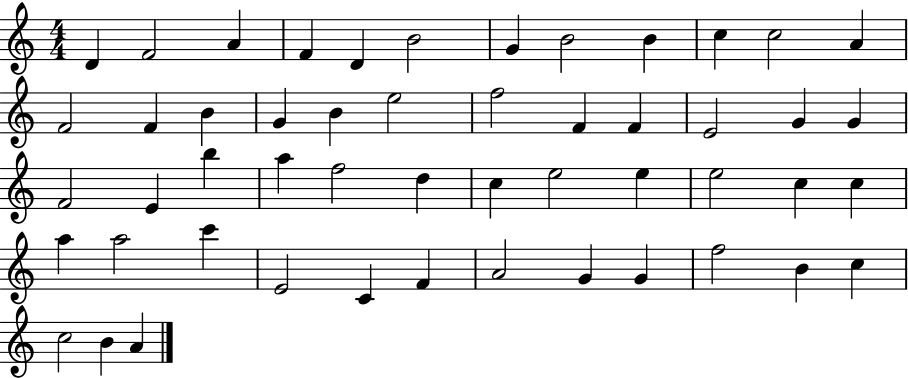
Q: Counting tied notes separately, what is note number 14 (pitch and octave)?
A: F4